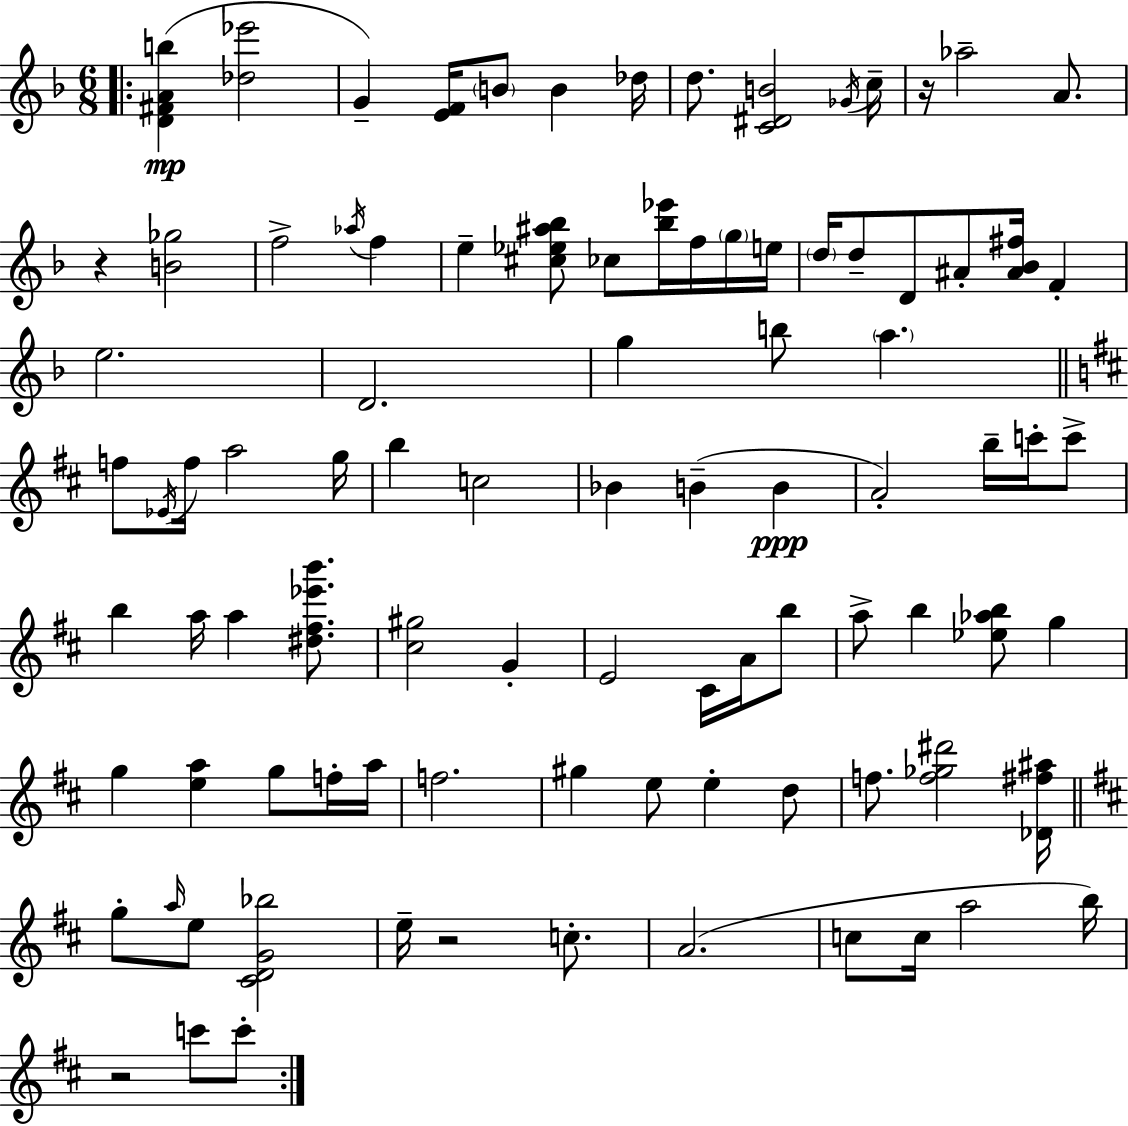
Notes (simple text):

[D4,F#4,A4,B5]/q [Db5,Eb6]/h G4/q [E4,F4]/s B4/e B4/q Db5/s D5/e. [C4,D#4,B4]/h {Gb4/s} C5/s R/s Ab5/h A4/e. R/q [B4,Gb5]/h F5/h {Ab5/s} F5/q E5/q [C#5,Eb5,A#5,Bb5]/e Cb5/e [Bb5,Eb6]/s F5/s G5/s E5/s D5/s D5/e D4/e A#4/e [A#4,Bb4,F#5]/s F4/q E5/h. D4/h. G5/q B5/e A5/q. F5/e {Eb4/s} F5/s A5/h G5/s B5/q C5/h Bb4/q B4/q B4/q A4/h B5/s C6/s C6/e B5/q A5/s A5/q [D#5,F#5,Eb6,B6]/e. [C#5,G#5]/h G4/q E4/h C#4/s A4/s B5/e A5/e B5/q [Eb5,Ab5,B5]/e G5/q G5/q [E5,A5]/q G5/e F5/s A5/s F5/h. G#5/q E5/e E5/q D5/e F5/e. [F5,Gb5,D#6]/h [Db4,F#5,A#5]/s G5/e {A5/s} E5/e [C#4,D4,G4,Bb5]/h E5/s R/h C5/e. A4/h. C5/e C5/s A5/h B5/s R/h C6/e C6/e